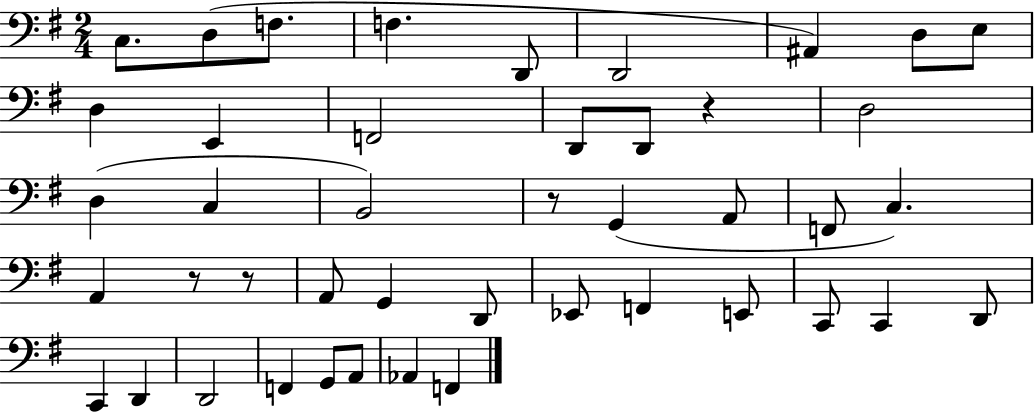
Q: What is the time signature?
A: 2/4